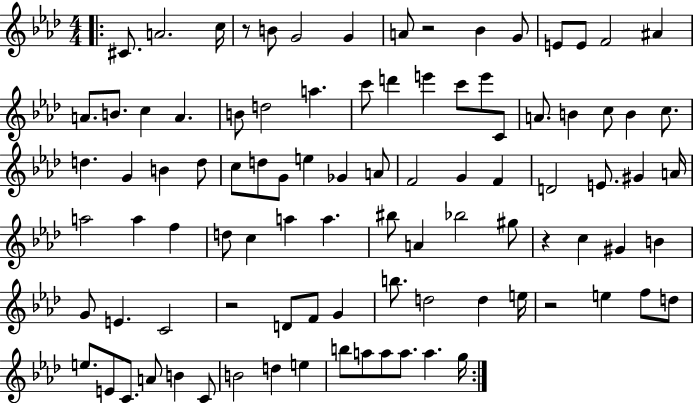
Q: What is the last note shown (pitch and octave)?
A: G5